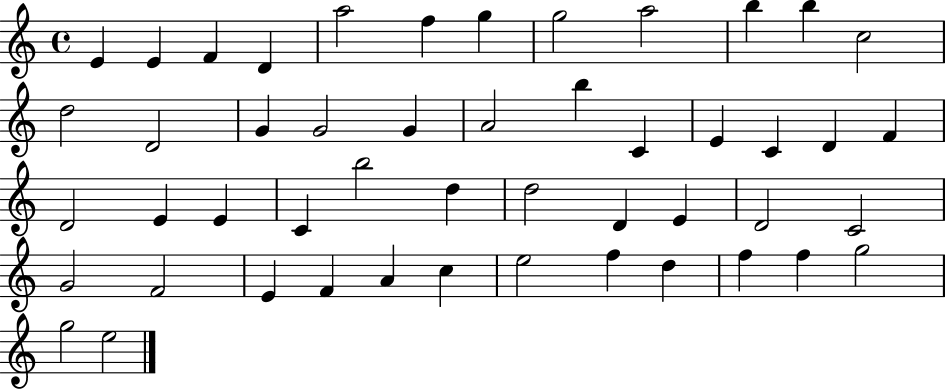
E4/q E4/q F4/q D4/q A5/h F5/q G5/q G5/h A5/h B5/q B5/q C5/h D5/h D4/h G4/q G4/h G4/q A4/h B5/q C4/q E4/q C4/q D4/q F4/q D4/h E4/q E4/q C4/q B5/h D5/q D5/h D4/q E4/q D4/h C4/h G4/h F4/h E4/q F4/q A4/q C5/q E5/h F5/q D5/q F5/q F5/q G5/h G5/h E5/h